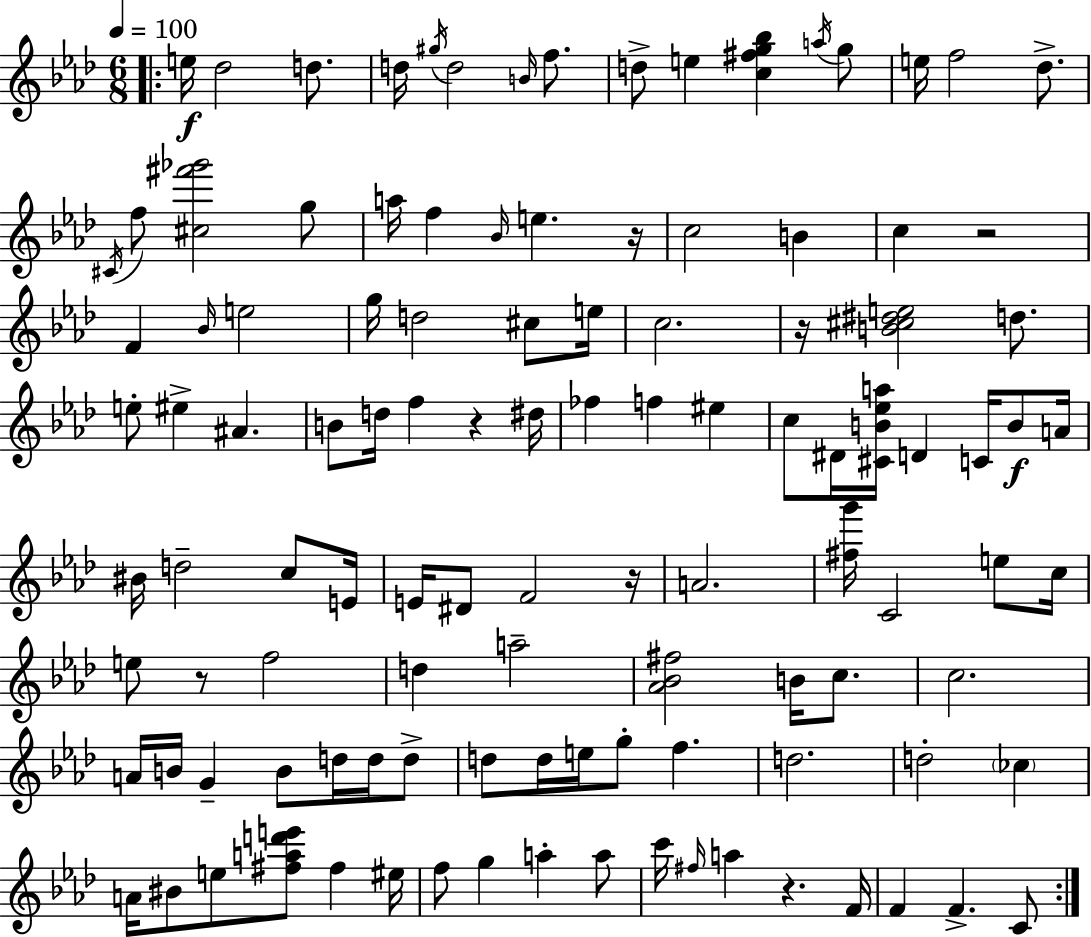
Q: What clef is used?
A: treble